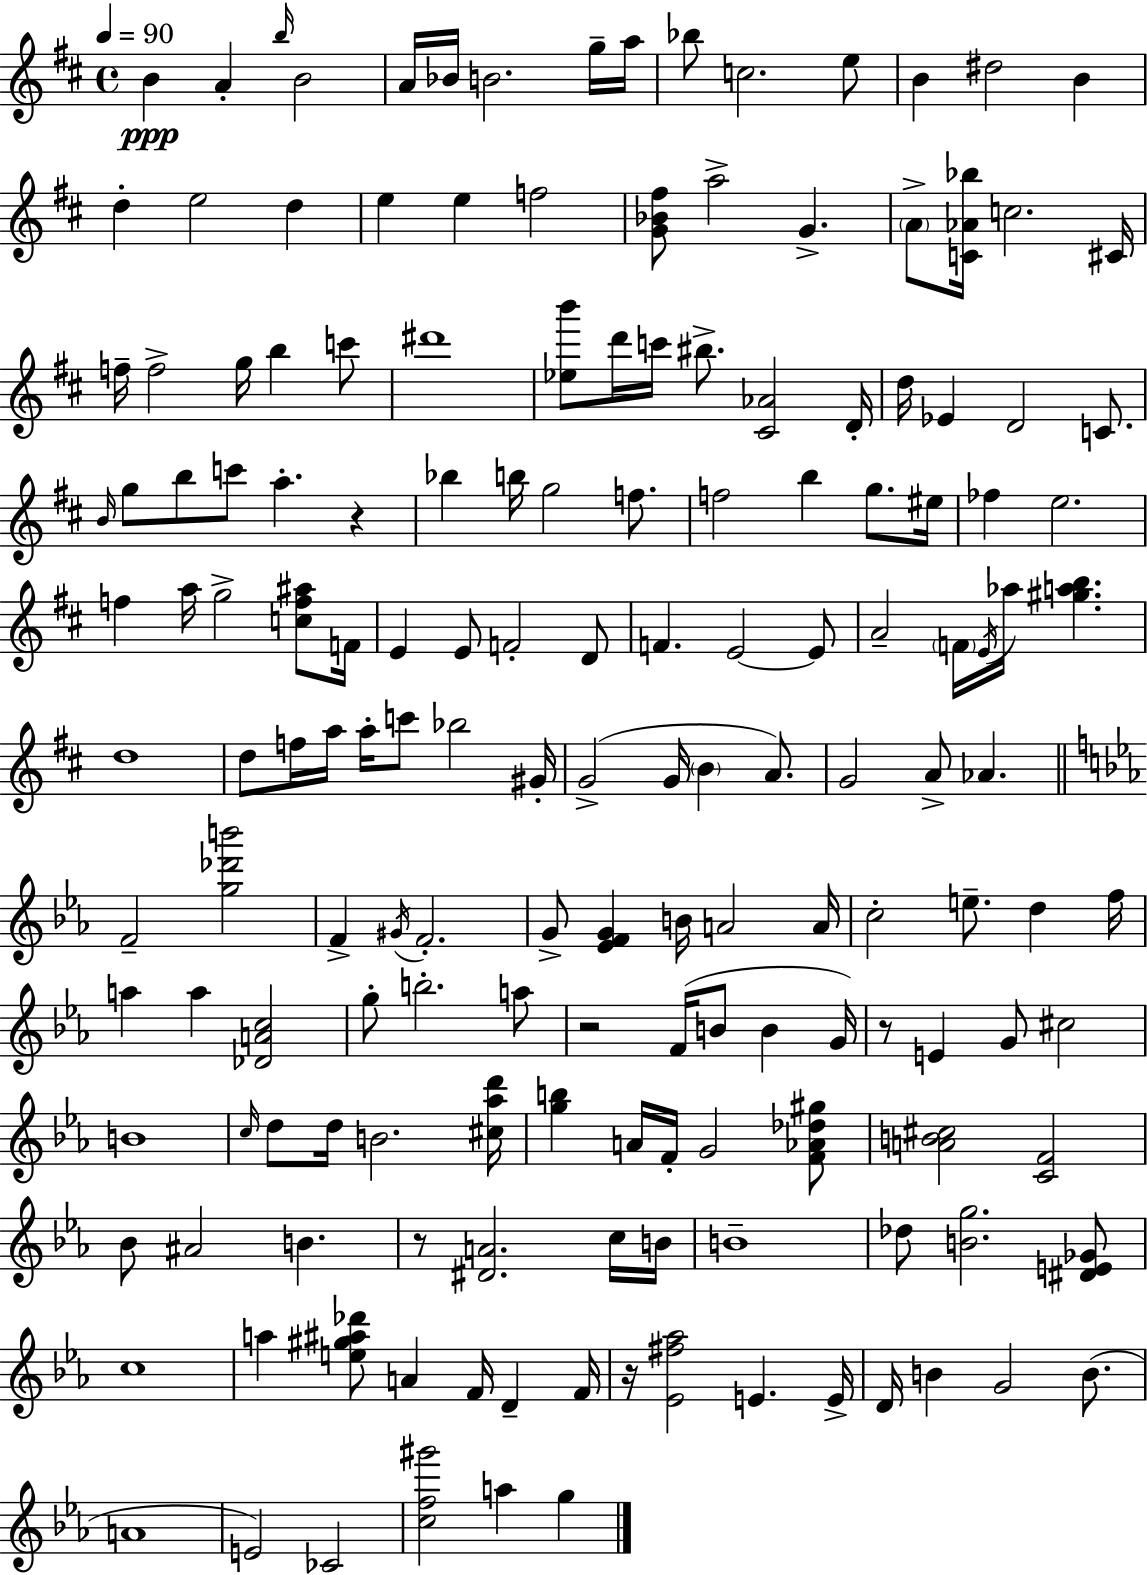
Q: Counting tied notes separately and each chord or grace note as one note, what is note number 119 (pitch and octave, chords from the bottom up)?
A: B4